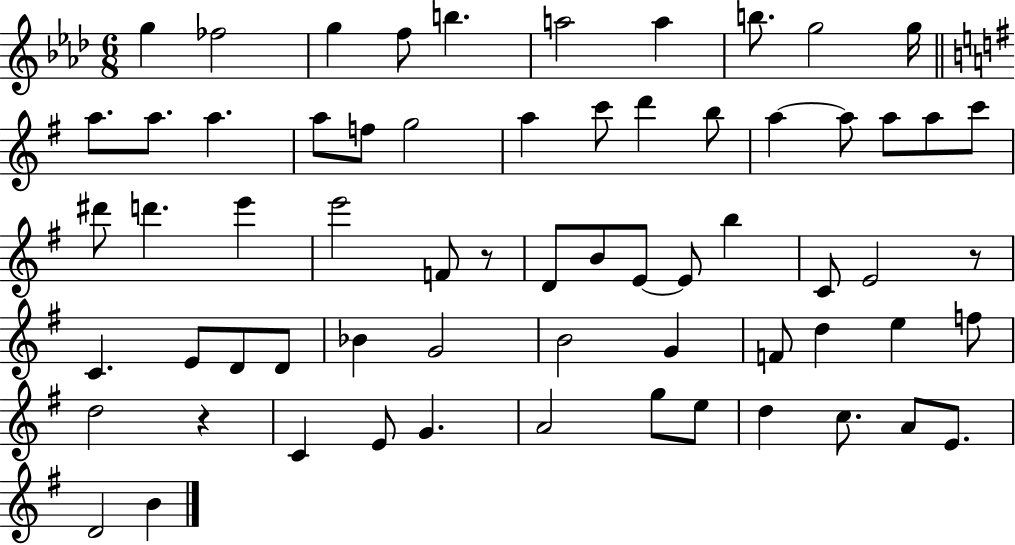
{
  \clef treble
  \numericTimeSignature
  \time 6/8
  \key aes \major
  g''4 fes''2 | g''4 f''8 b''4. | a''2 a''4 | b''8. g''2 g''16 | \break \bar "||" \break \key g \major a''8. a''8. a''4. | a''8 f''8 g''2 | a''4 c'''8 d'''4 b''8 | a''4~ a''8 a''8 a''8 c'''8 | \break dis'''8 d'''4. e'''4 | e'''2 f'8 r8 | d'8 b'8 e'8~ e'8 b''4 | c'8 e'2 r8 | \break c'4. e'8 d'8 d'8 | bes'4 g'2 | b'2 g'4 | f'8 d''4 e''4 f''8 | \break d''2 r4 | c'4 e'8 g'4. | a'2 g''8 e''8 | d''4 c''8. a'8 e'8. | \break d'2 b'4 | \bar "|."
}